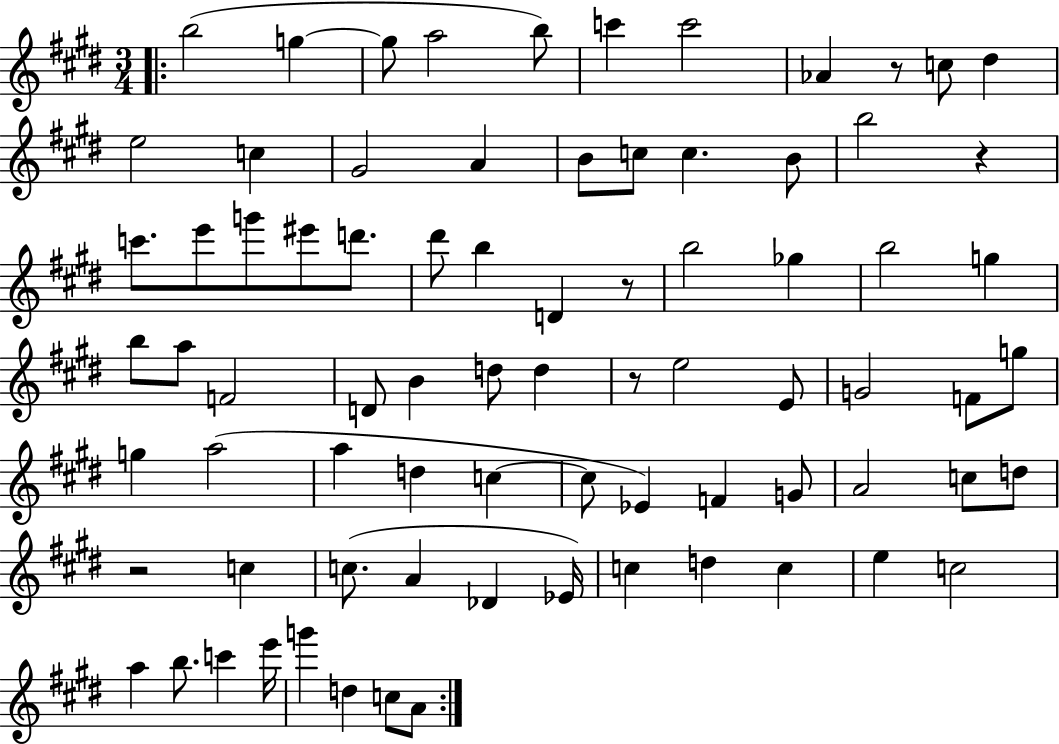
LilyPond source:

{
  \clef treble
  \numericTimeSignature
  \time 3/4
  \key e \major
  \repeat volta 2 { \bar ".|:" b''2( g''4~ | g''8 a''2 b''8) | c'''4 c'''2 | aes'4 r8 c''8 dis''4 | \break e''2 c''4 | gis'2 a'4 | b'8 c''8 c''4. b'8 | b''2 r4 | \break c'''8. e'''8 g'''8 eis'''8 d'''8. | dis'''8 b''4 d'4 r8 | b''2 ges''4 | b''2 g''4 | \break b''8 a''8 f'2 | d'8 b'4 d''8 d''4 | r8 e''2 e'8 | g'2 f'8 g''8 | \break g''4 a''2( | a''4 d''4 c''4~ | c''8 ees'4) f'4 g'8 | a'2 c''8 d''8 | \break r2 c''4 | c''8.( a'4 des'4 ees'16) | c''4 d''4 c''4 | e''4 c''2 | \break a''4 b''8. c'''4 e'''16 | g'''4 d''4 c''8 a'8 | }
}